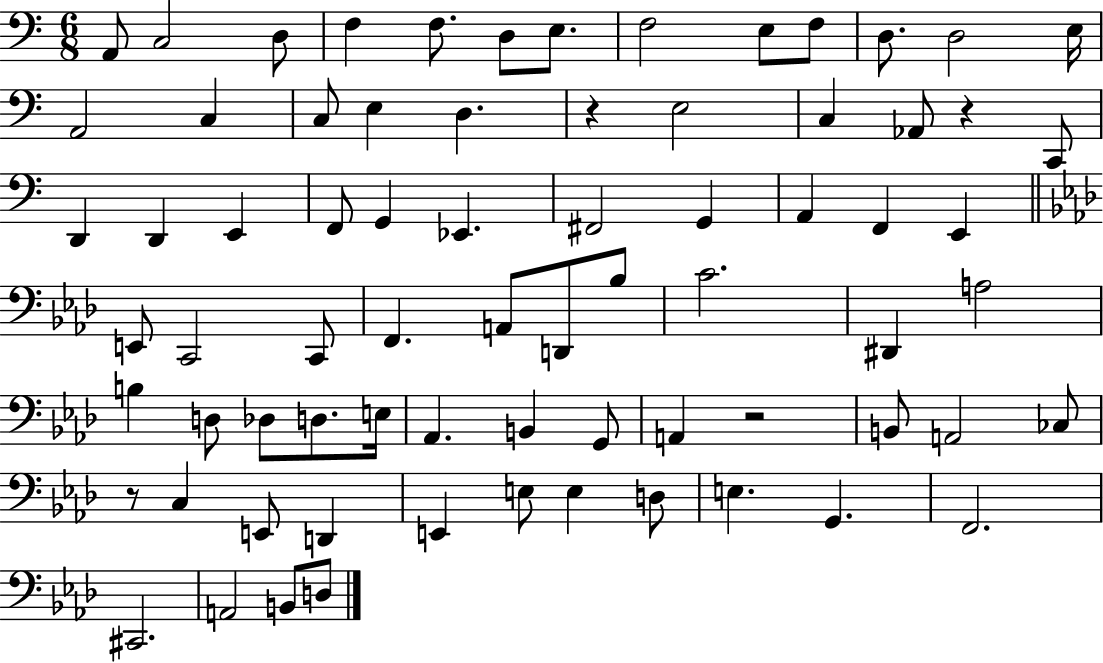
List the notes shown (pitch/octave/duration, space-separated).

A2/e C3/h D3/e F3/q F3/e. D3/e E3/e. F3/h E3/e F3/e D3/e. D3/h E3/s A2/h C3/q C3/e E3/q D3/q. R/q E3/h C3/q Ab2/e R/q C2/e D2/q D2/q E2/q F2/e G2/q Eb2/q. F#2/h G2/q A2/q F2/q E2/q E2/e C2/h C2/e F2/q. A2/e D2/e Bb3/e C4/h. D#2/q A3/h B3/q D3/e Db3/e D3/e. E3/s Ab2/q. B2/q G2/e A2/q R/h B2/e A2/h Cb3/e R/e C3/q E2/e D2/q E2/q E3/e E3/q D3/e E3/q. G2/q. F2/h. C#2/h. A2/h B2/e D3/e